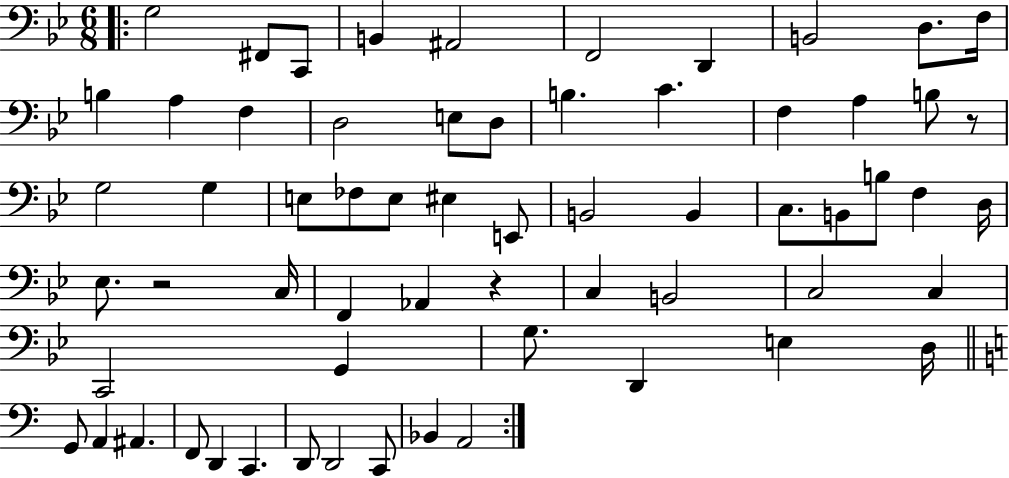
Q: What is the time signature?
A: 6/8